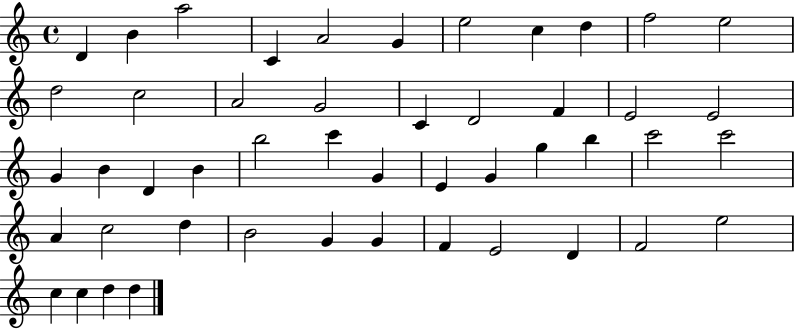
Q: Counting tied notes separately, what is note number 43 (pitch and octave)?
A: F4